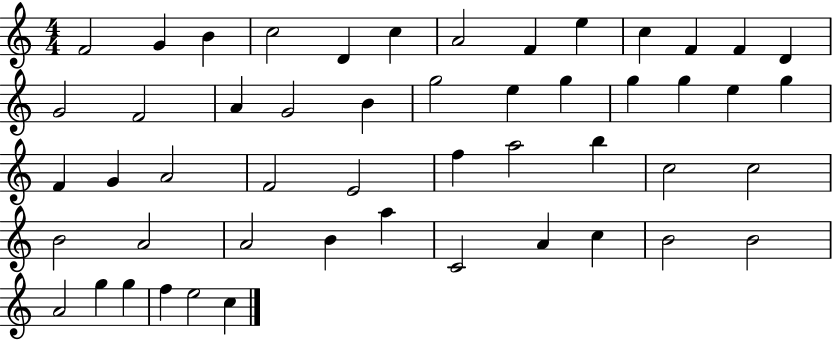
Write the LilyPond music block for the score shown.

{
  \clef treble
  \numericTimeSignature
  \time 4/4
  \key c \major
  f'2 g'4 b'4 | c''2 d'4 c''4 | a'2 f'4 e''4 | c''4 f'4 f'4 d'4 | \break g'2 f'2 | a'4 g'2 b'4 | g''2 e''4 g''4 | g''4 g''4 e''4 g''4 | \break f'4 g'4 a'2 | f'2 e'2 | f''4 a''2 b''4 | c''2 c''2 | \break b'2 a'2 | a'2 b'4 a''4 | c'2 a'4 c''4 | b'2 b'2 | \break a'2 g''4 g''4 | f''4 e''2 c''4 | \bar "|."
}